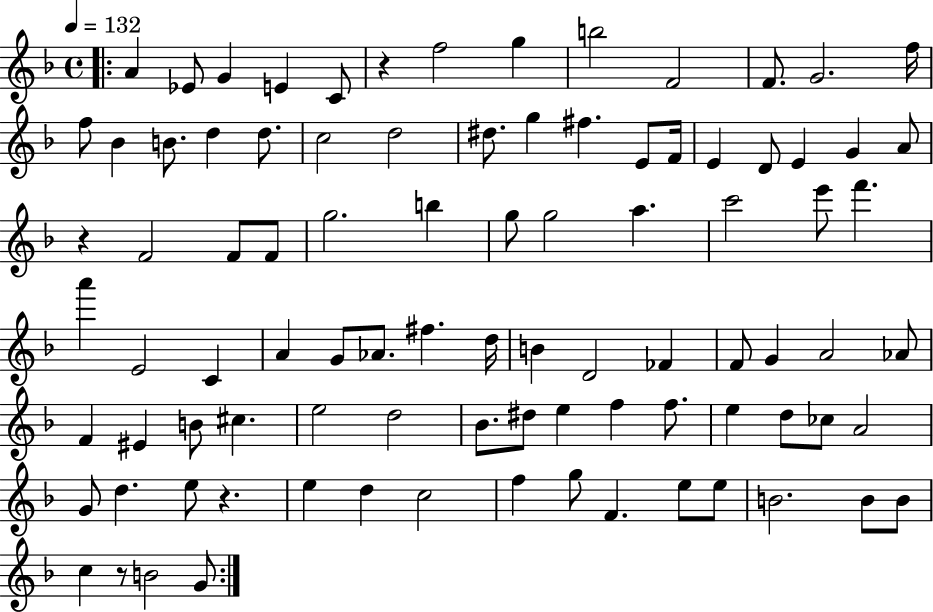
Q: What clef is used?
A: treble